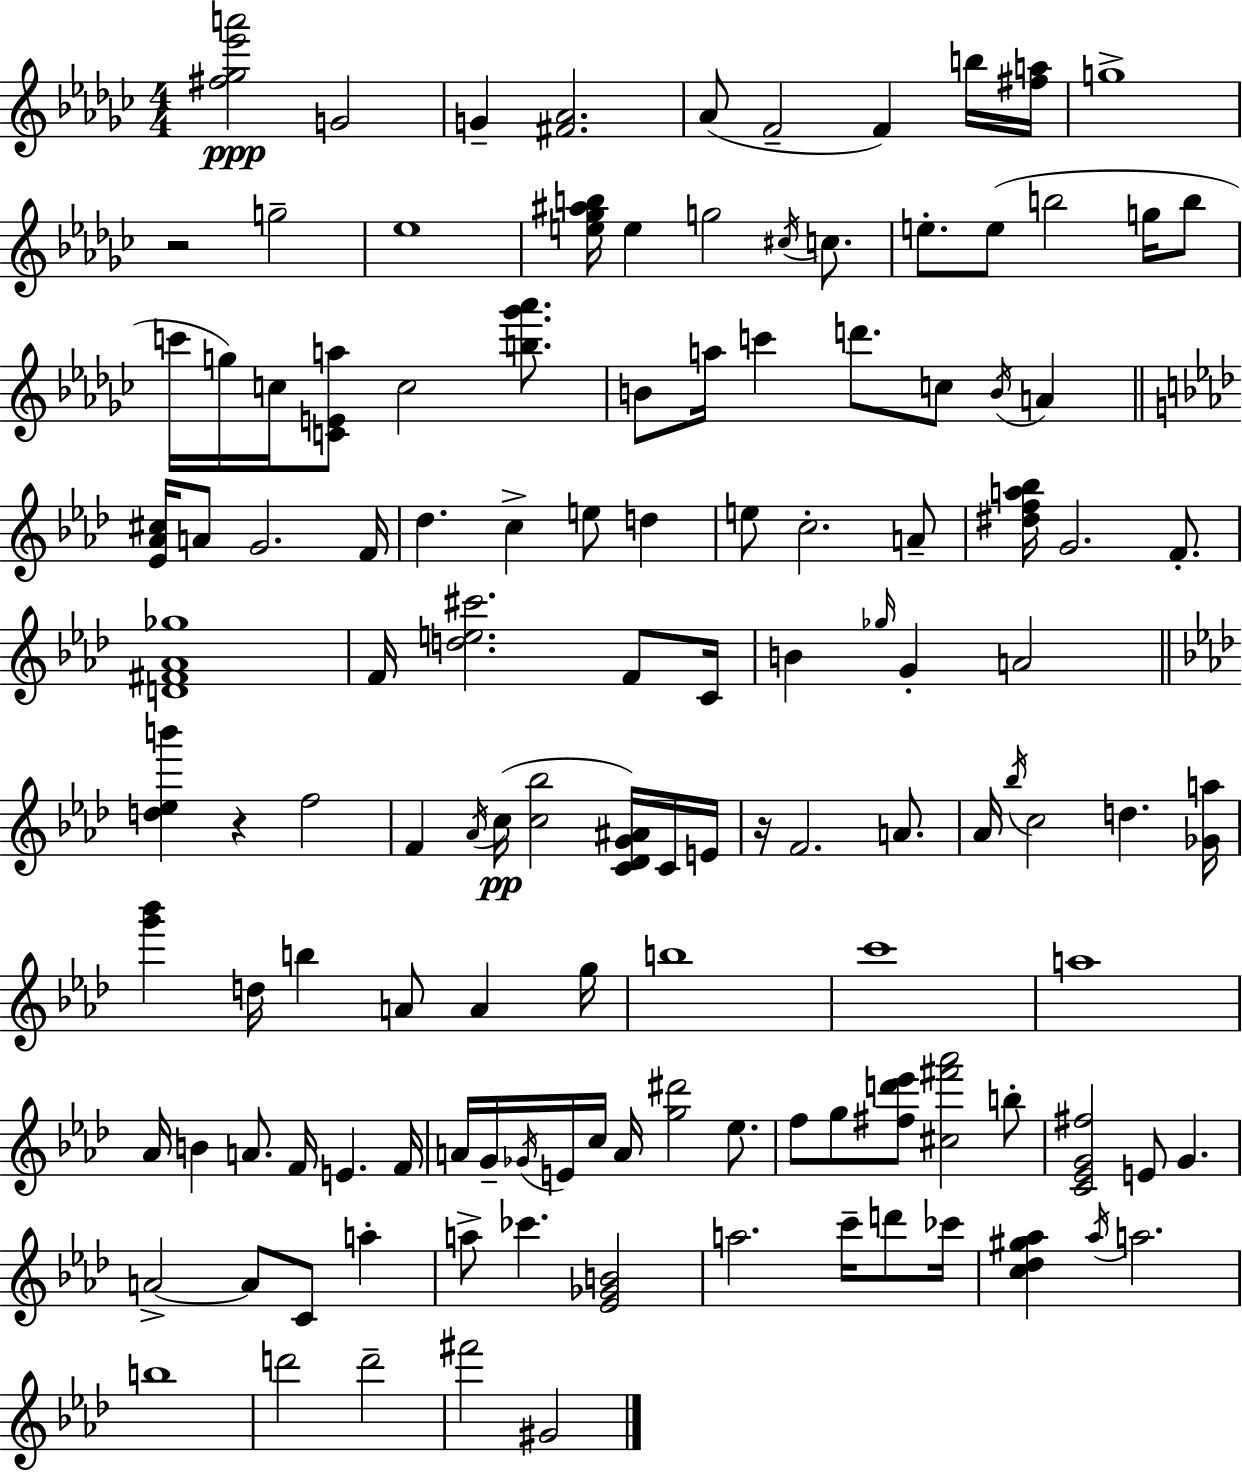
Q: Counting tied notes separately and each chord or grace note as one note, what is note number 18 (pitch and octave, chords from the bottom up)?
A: E5